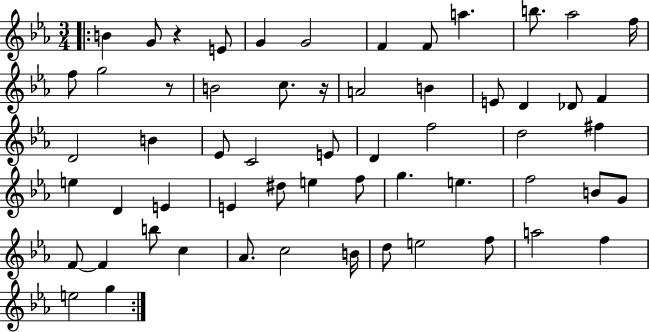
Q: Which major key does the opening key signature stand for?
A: Eb major